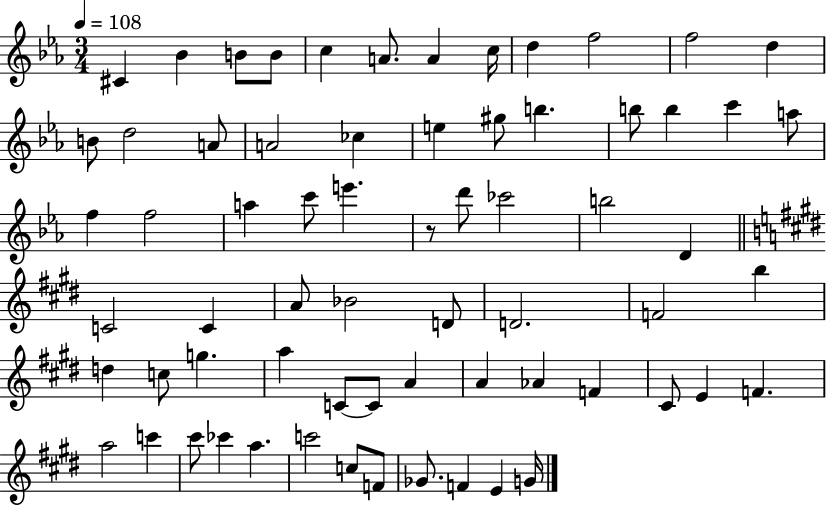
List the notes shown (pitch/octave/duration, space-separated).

C#4/q Bb4/q B4/e B4/e C5/q A4/e. A4/q C5/s D5/q F5/h F5/h D5/q B4/e D5/h A4/e A4/h Cb5/q E5/q G#5/e B5/q. B5/e B5/q C6/q A5/e F5/q F5/h A5/q C6/e E6/q. R/e D6/e Cb6/h B5/h D4/q C4/h C4/q A4/e Bb4/h D4/e D4/h. F4/h B5/q D5/q C5/e G5/q. A5/q C4/e C4/e A4/q A4/q Ab4/q F4/q C#4/e E4/q F4/q. A5/h C6/q C#6/e Cb6/q A5/q. C6/h C5/e F4/e Gb4/e. F4/q E4/q G4/s